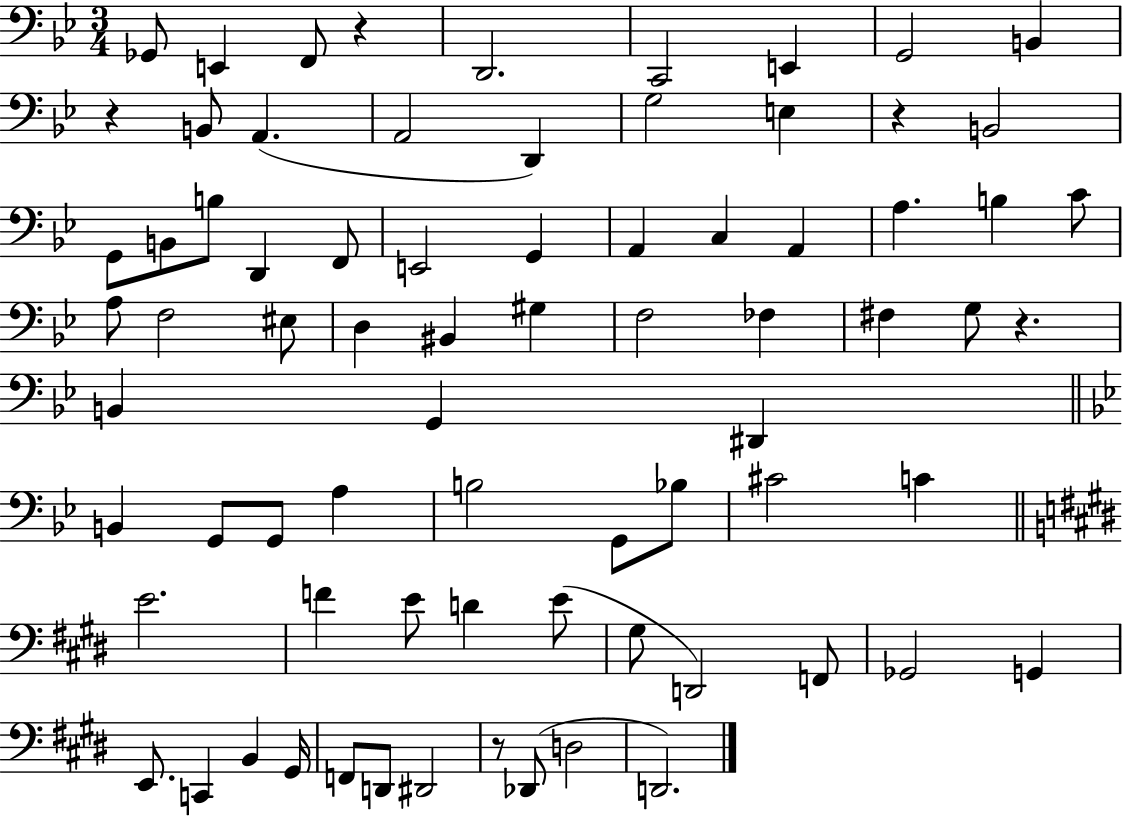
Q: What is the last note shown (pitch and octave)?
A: D2